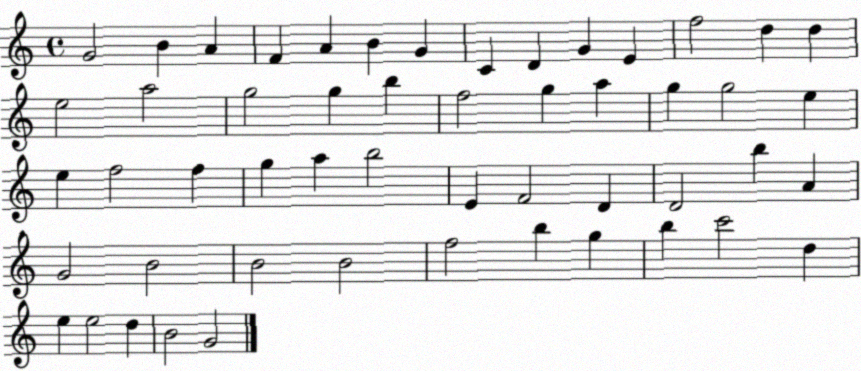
X:1
T:
M:C
L:1/8
K:C
G4 B2 A2 | F2 A2 B2 G2 | C2 D2 G2 E2 | f4 d2 d2 |
e4 a4 | g4 g2 b2 | f4 g2 a2 | g2 g4 e2 |
e2 f4 f2 | g2 a2 b4 | E2 F4 D2 | D4 b2 A2 |
G4 B4 | B4 B4 | f4 b2 g2 | b2 c'4 d2 |
e2 e4 d2 | B4 G4 |]